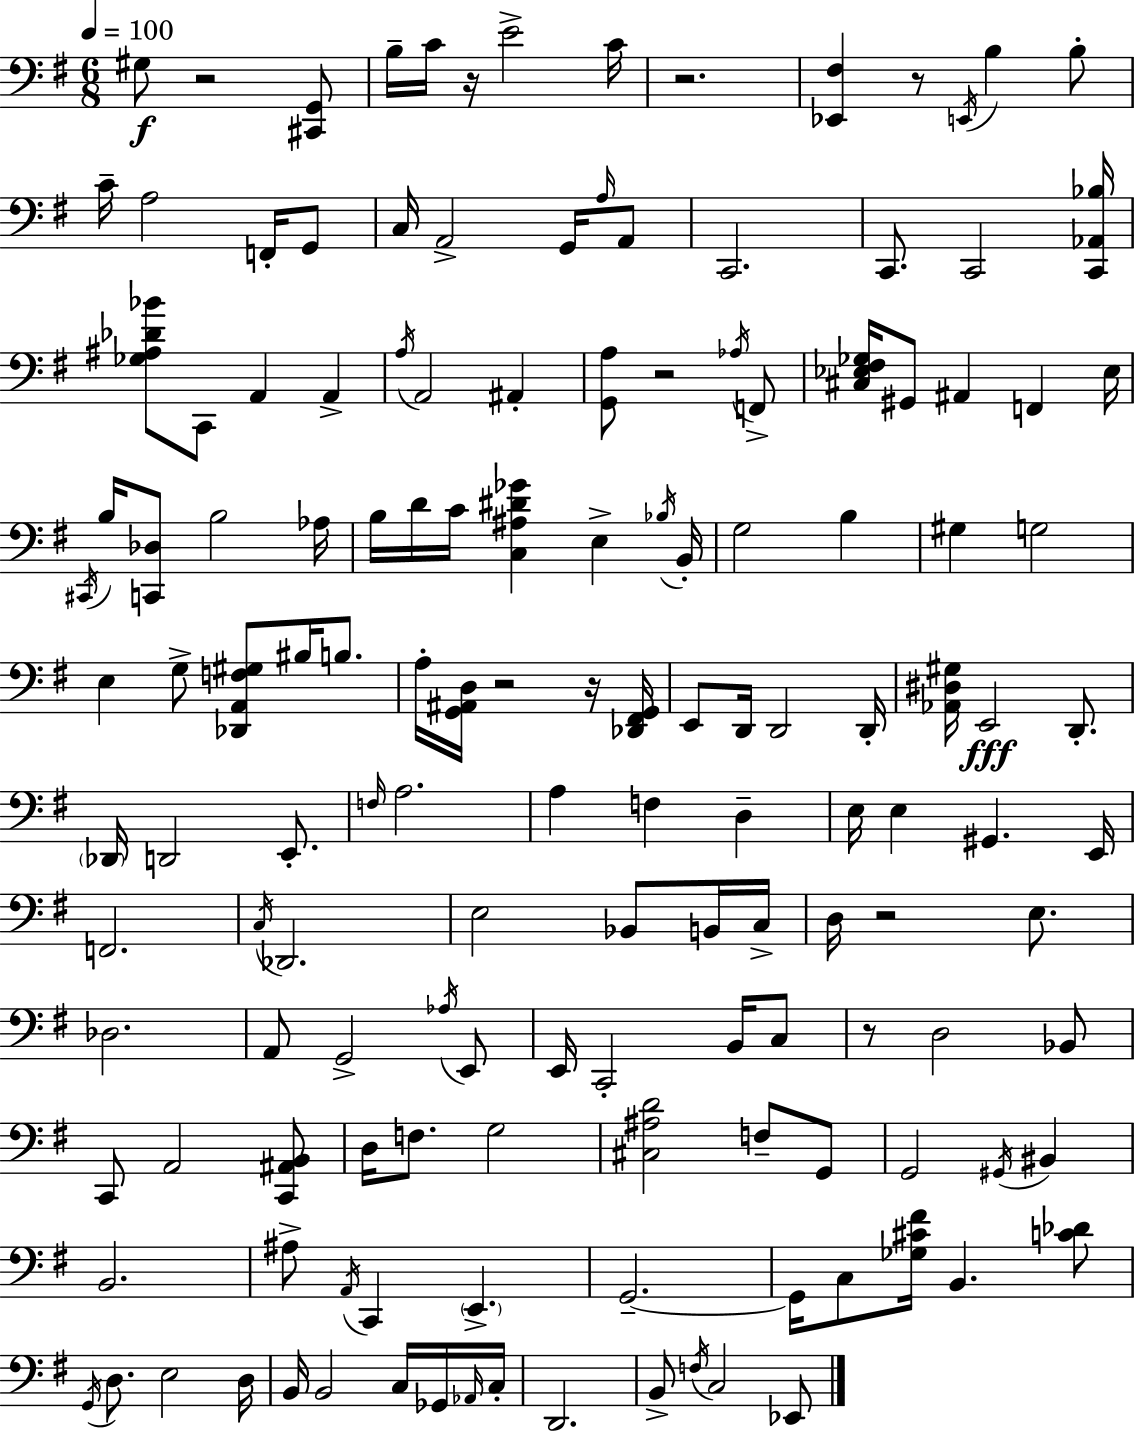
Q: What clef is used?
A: bass